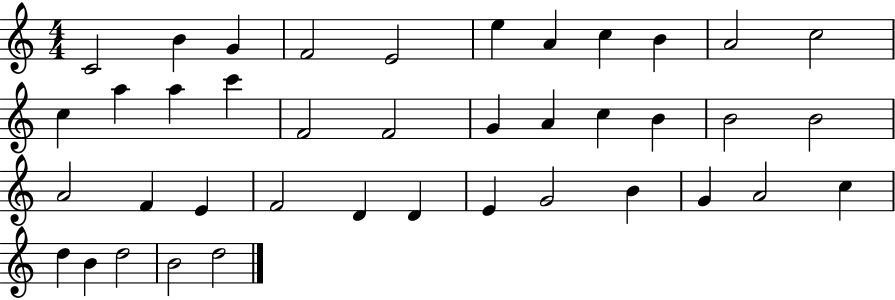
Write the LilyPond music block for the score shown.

{
  \clef treble
  \numericTimeSignature
  \time 4/4
  \key c \major
  c'2 b'4 g'4 | f'2 e'2 | e''4 a'4 c''4 b'4 | a'2 c''2 | \break c''4 a''4 a''4 c'''4 | f'2 f'2 | g'4 a'4 c''4 b'4 | b'2 b'2 | \break a'2 f'4 e'4 | f'2 d'4 d'4 | e'4 g'2 b'4 | g'4 a'2 c''4 | \break d''4 b'4 d''2 | b'2 d''2 | \bar "|."
}